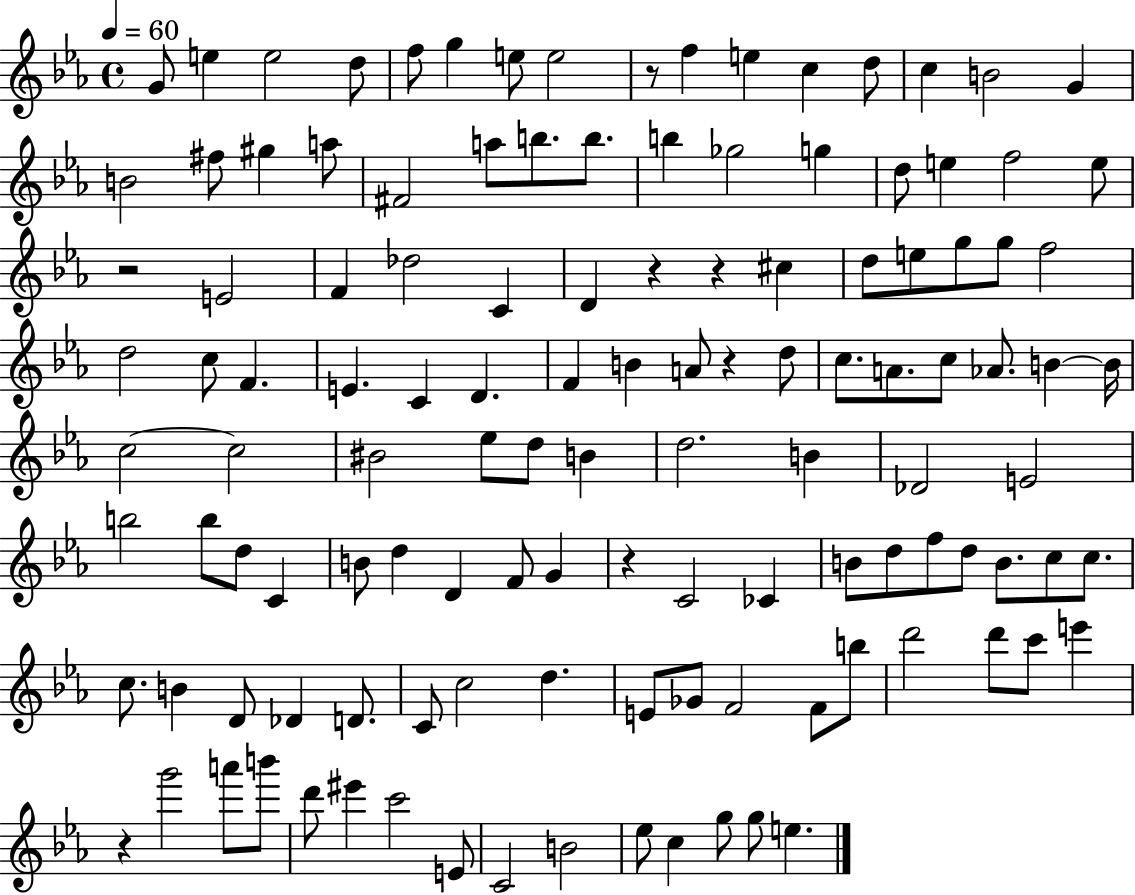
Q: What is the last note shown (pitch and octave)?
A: E5